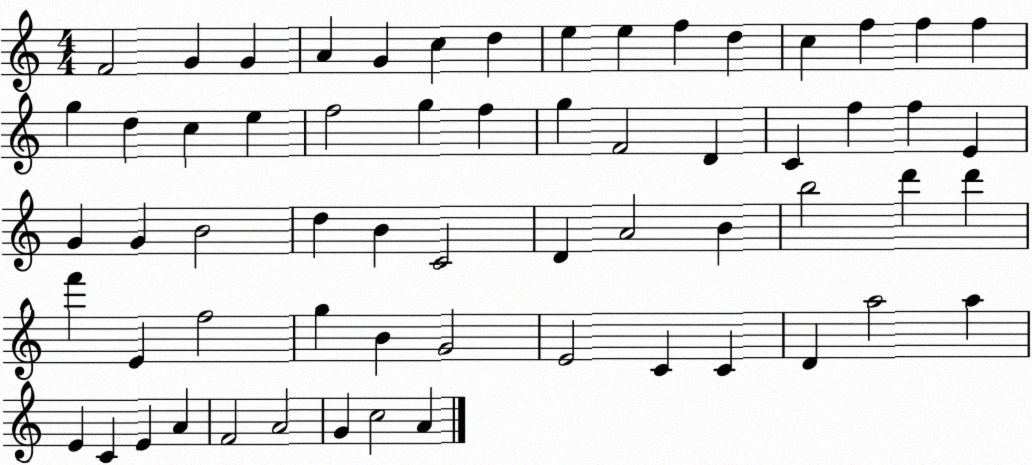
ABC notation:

X:1
T:
M:4/4
L:1/8
K:C
F4 G2 G2 | A2 G2 c2 d2 | e2 e2 f2 d2 | c2 f2 f2 f2 |
g2 d2 c2 e2 | f4 g2 f2 | g2 F4 D2 | C2 f2 f2 E2 |
G2 G2 B4 | d2 B2 C4 | D2 A4 B2 | b4 d'2 d'2 |
f'2 E2 f4 | g2 B2 G4 | E4 C2 C2 | D2 a4 a2 |
E2 C2 E2 A2 | F4 A4 | G2 c4 A2 |]